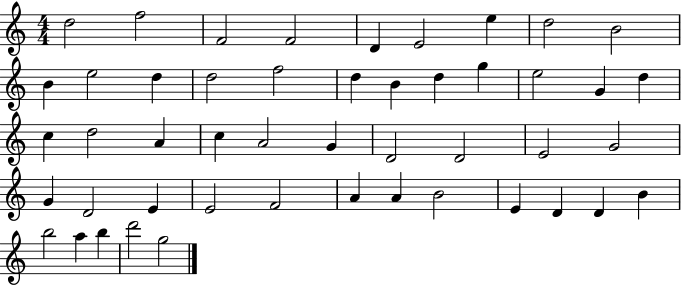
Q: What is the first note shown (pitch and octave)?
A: D5